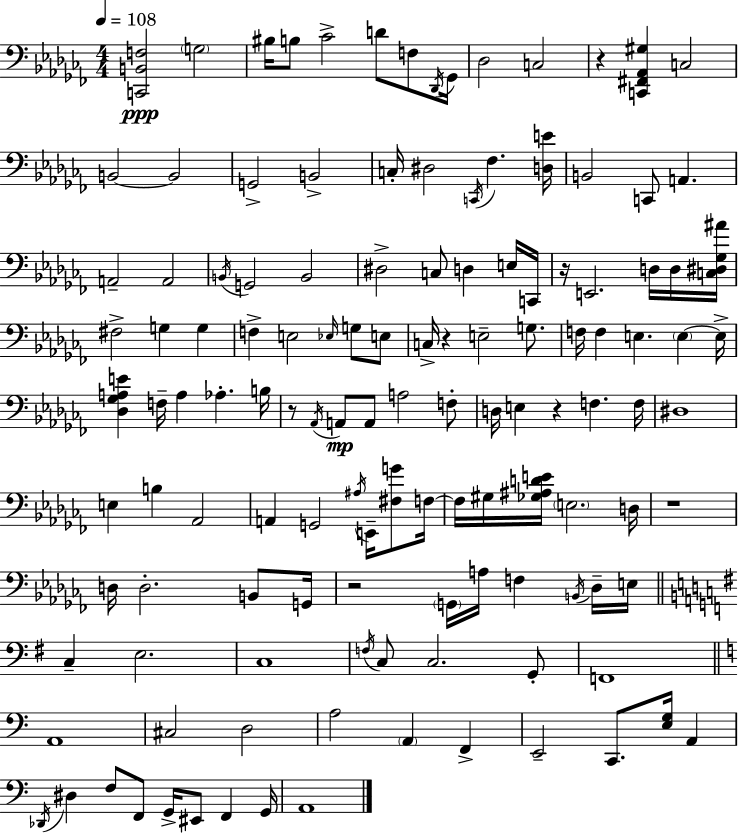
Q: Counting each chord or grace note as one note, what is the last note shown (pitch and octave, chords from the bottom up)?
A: A2